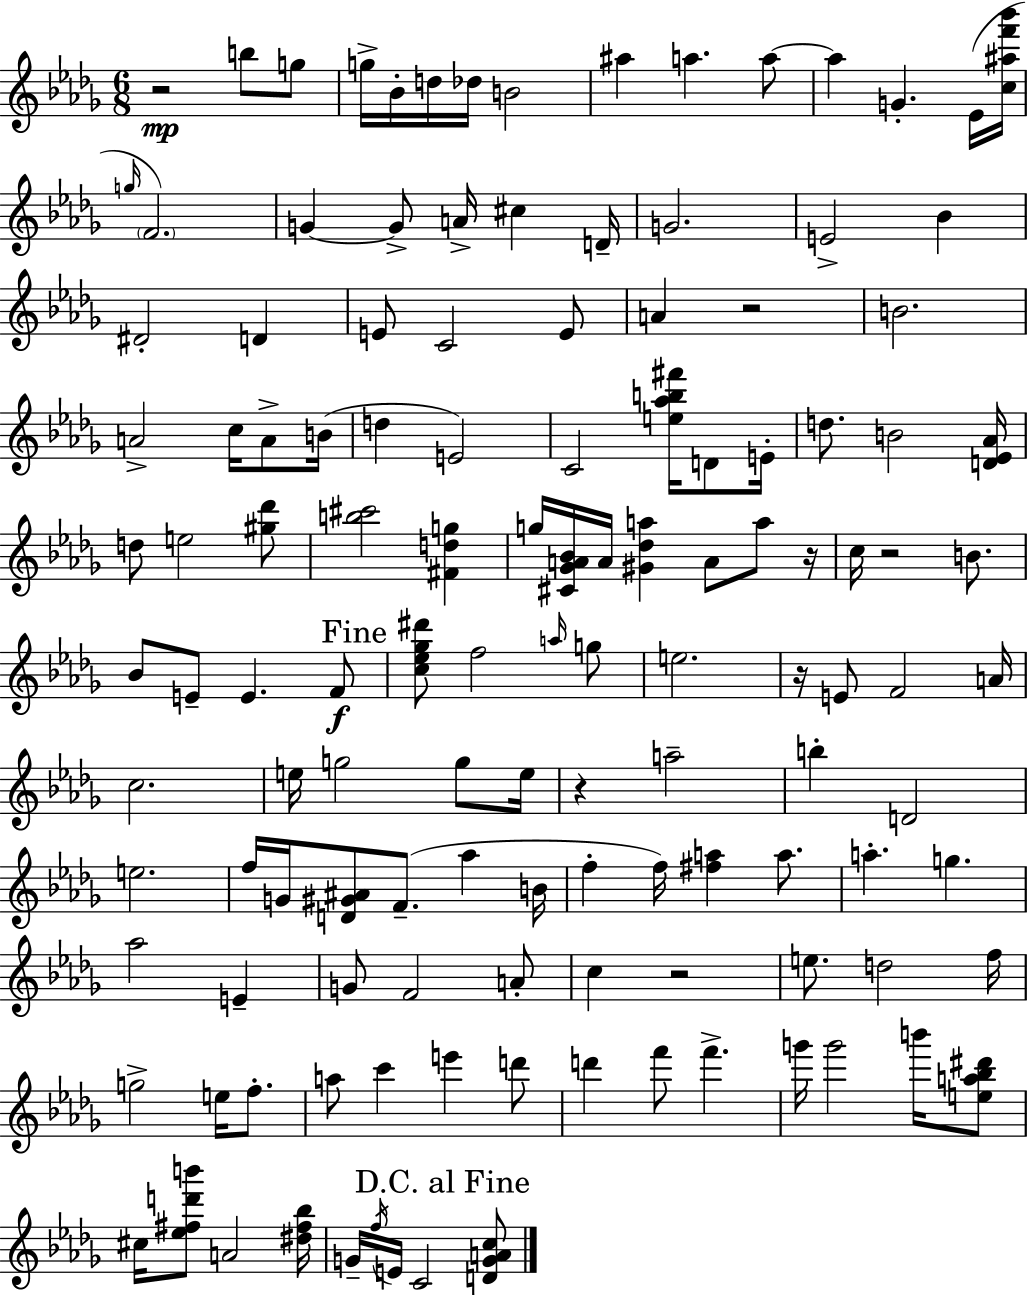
X:1
T:
M:6/8
L:1/8
K:Bbm
!mp!z4 =b =g | !accent!=g/2 .B/2 =d/2 _d/2 =B4 | ^a2 =a3 =a- | =a2 .=G3 (E/2 [c^af'b']/2 |
{=g/2} F6) | =G2- !accent!=G !accent!=A/2 ^c2 !tenuto!=D/2 | =G6 | !accent!=E4 B2 |
.^D4 =D2 | =E C4 =E | =A2 z4 | =B6 |
!accent!=A4 c/2 !accent!=A (=B/2 | =d2 =E4) | C4 [=ea=b^f']/2 =D .=E/2 | =d3/2 =B4 [=DEA]/2 |
=d =e4 [^g_d'] | [=b^c']4 [^F=d=g]2 | =g/2 [^C_G=AB]/2 =A/2 [^Gd=a]2 =A =a z/2 | c/2 z4 =B3/2 |
B !tenuto!=E =E3 !f!F "^Fine"| [ceg^d'] f4 {=a/2} =g | =e6 | z/2 =E F4 =A/2 |
c6 | =e/2 =g4 =g =e/2 | z2 !tenuto!=a4 | .=b2 =D4 |
=e6 | f/2 =G/2 [=D^G^A] (!tenuto!F3/2 _a2 =B/2 | .f2 f/2) [^f=a]2 =a3/2 | .=a3 =g3 |
a4 !tenuto!=E2 | =G F4 .=A | c2 z4 | =e3/2 =d4 f/2 |
!accent!=g4 =e/2 .f3/2 | =a c'2 =e'2 =d' | =d'2 f' !accent!f'3 | =g'/2 =g'4 =b'/2 [=e=a_b^d'] |
^c/2 [e^f=d'=b'] =A4 [^d^f_b]/2 | !tenuto!=G/2 {/f/2} =E/2 C4 [=D=G=Ac] "^D.C. al Fine"|]